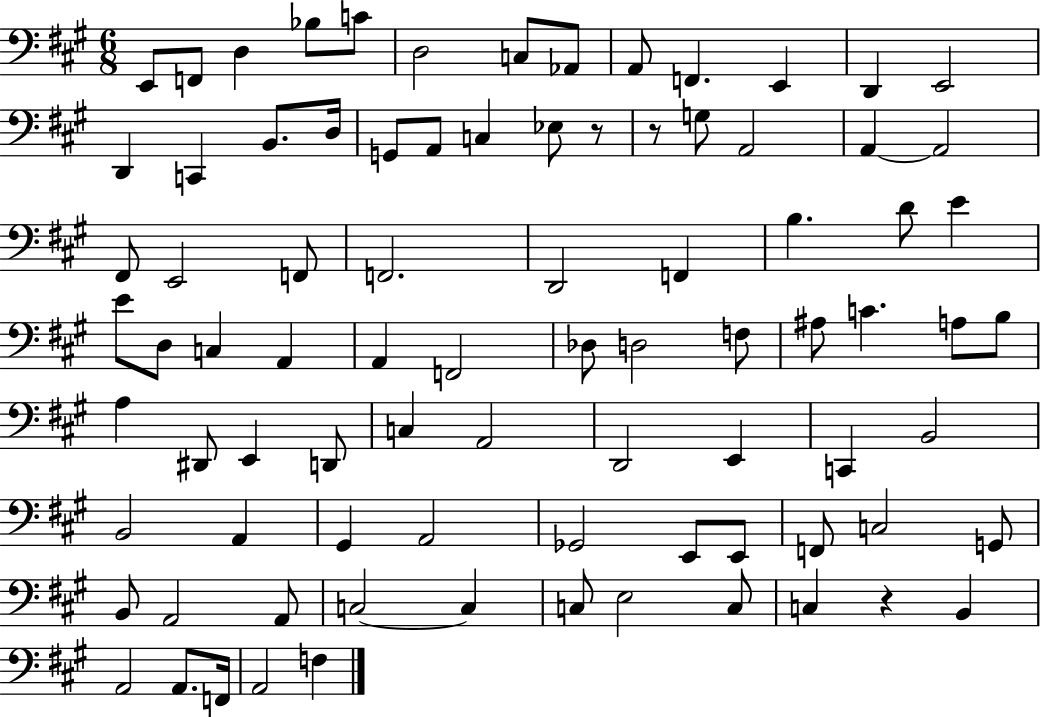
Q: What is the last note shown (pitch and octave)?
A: F3